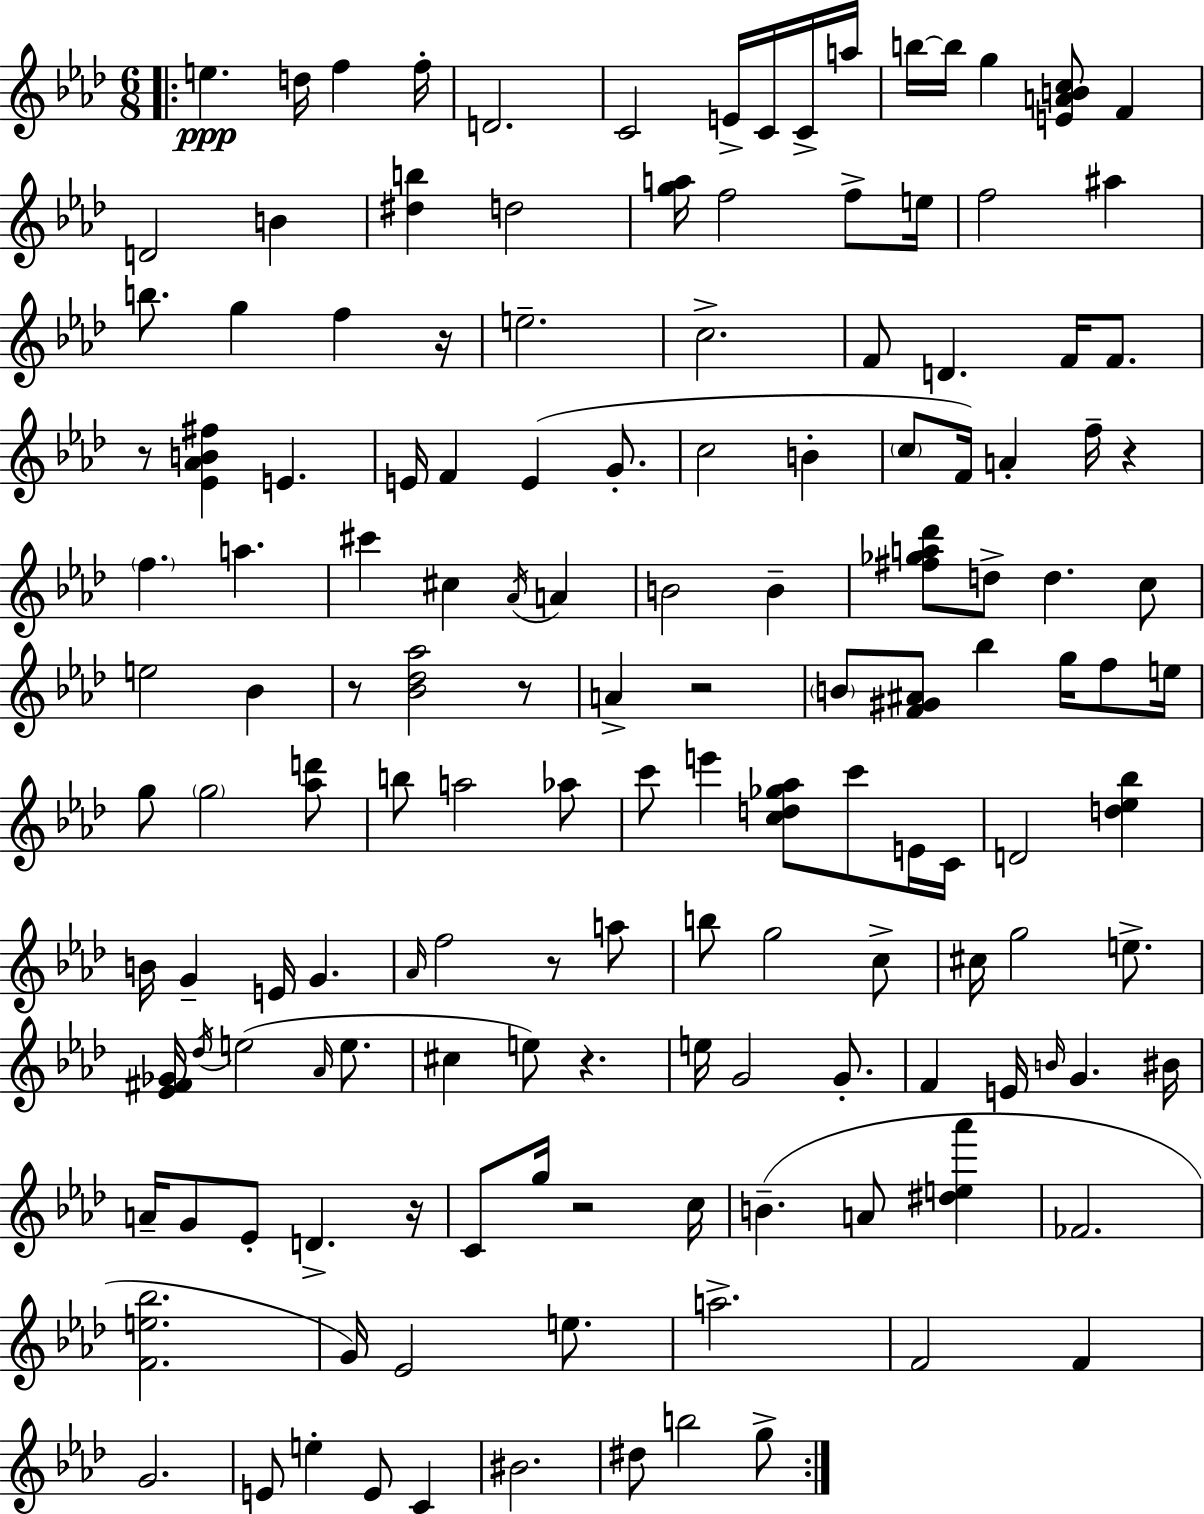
X:1
T:
M:6/8
L:1/8
K:Fm
|: !ppp!=e3 =d/2 f2 .f/2 | =D6 | C4 !accent!=E/2 C/2 !accent!C/2 =a/2 | =b/2- =b/2 g2 [=E=A=Bc] F2 |
=D4 =B2 | [^d=b]2 =d4 | [g=a]/2 f4 !accent!f =e/2 | f4 ^a2 |
=b3/2 g2 f2 z/2 | !tenuto!=e6 | !accent!c6 | F =D3 F/2 F3/2 |
z [EA=B^f]2 =E3 | =E/2 F2 (=E2 .G3/2 | c4 .=B2 | c F/2) .=A2 !tenuto!f/2 z2 |
f3 =a3 | ^c'2 ^c2 {/A/2} =A2 | =B4 !tenuto!=B2 | [^f_g=ad'] !accent!=d =d3 c |
=e4 B2 | z [Bda]4 z | !accent!=A2 z4 | =B [F^G^A] _b2 =g/2 f =e/2 |
g g4 [a=d'] | =b =a4 _a | c' =e'2 [c=d_ga] c' =E/2 C/2 | =D4 [=deb]2 |
=B/2 !tenuto!G2 =E/2 G3 | {A/2} f4 z =a | =b g4 !accent!c | ^c/2 g4 !accent!=e3/2 |
[E^F_G]/2 {/d/2} (=e4 {A/2} =e3/2 | ^c2 =e) z3 | =e/2 G4 .G3/2 | F2 =E/2 {=B/2} G3 ^B/2 |
!tenuto!=A/2 G .E !accent!=D3 z/2 | C g/2 z4 c/2 | (!tenuto!=B3 =A [^d=e_a']2 | _F6 |
[F=eb]6 | G/2) E4 =e3/2 | !accent!=a6 | F4 F2 |
G6 | =E .=e2 =E C2 | ^B6 | ^d =b4 !accent!g :|